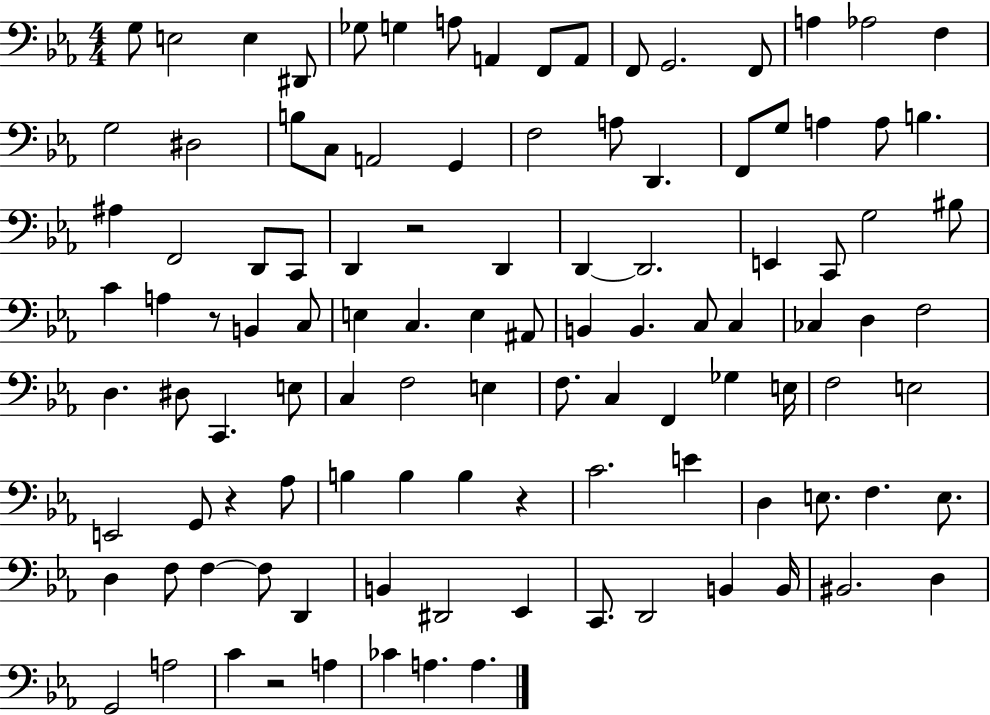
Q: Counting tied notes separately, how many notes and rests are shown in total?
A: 109